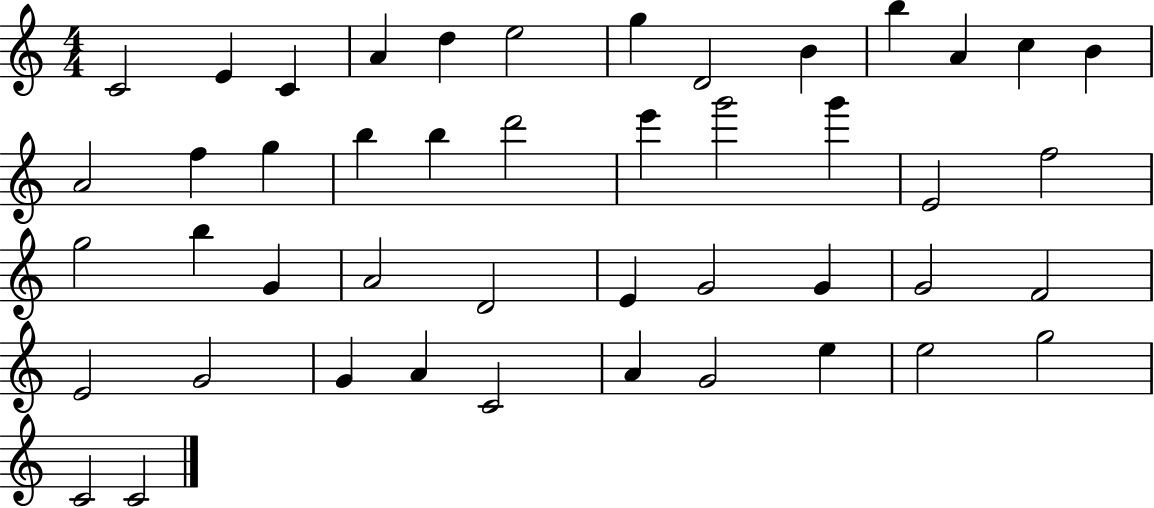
{
  \clef treble
  \numericTimeSignature
  \time 4/4
  \key c \major
  c'2 e'4 c'4 | a'4 d''4 e''2 | g''4 d'2 b'4 | b''4 a'4 c''4 b'4 | \break a'2 f''4 g''4 | b''4 b''4 d'''2 | e'''4 g'''2 g'''4 | e'2 f''2 | \break g''2 b''4 g'4 | a'2 d'2 | e'4 g'2 g'4 | g'2 f'2 | \break e'2 g'2 | g'4 a'4 c'2 | a'4 g'2 e''4 | e''2 g''2 | \break c'2 c'2 | \bar "|."
}